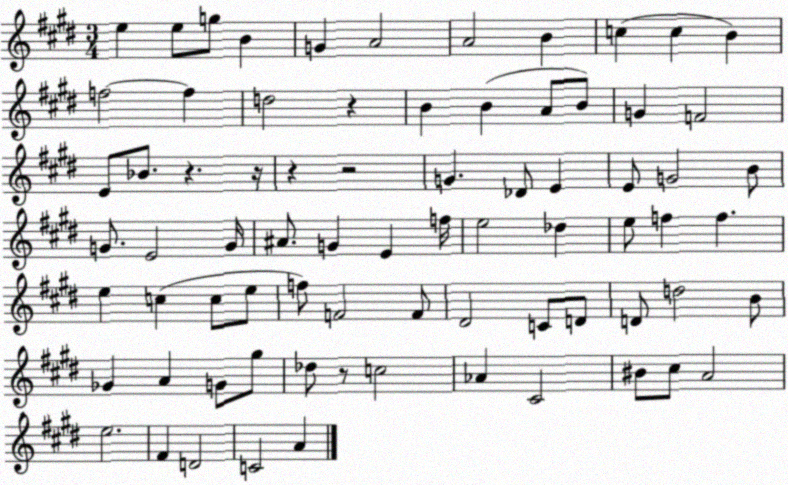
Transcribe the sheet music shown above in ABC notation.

X:1
T:
M:3/4
L:1/8
K:E
e2 e =g B2 | =G2 A4 | A4 B2 | (=c2 =c2 B2) |
=f4- =f2 | =d4 z2 | B2 (B2 A B) | =G2 =F4 |
E _B3/2 z3 z/2 | z2 z4 | =G3 _D E2 | E =G4 B |
=G3/2 E4 =G/2 | ^A3/2 =G2 E2 =f/2 | e4 _d2 | e =f2 =f3 |
e2 (=c2 =c e | =f) =F4 =F | D4 =C =D | =D =d4 B |
_G2 A2 =G ^g | _d z =c4 | _A2 C4 | ^B c A4 |
e6 | F2 =D4 | =C4 A2 |]